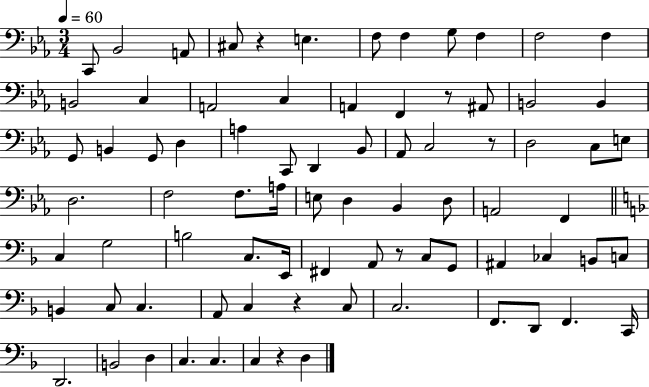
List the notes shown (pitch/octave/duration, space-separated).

C2/e Bb2/h A2/e C#3/e R/q E3/q. F3/e F3/q G3/e F3/q F3/h F3/q B2/h C3/q A2/h C3/q A2/q F2/q R/e A#2/e B2/h B2/q G2/e B2/q G2/e D3/q A3/q C2/e D2/q Bb2/e Ab2/e C3/h R/e D3/h C3/e E3/e D3/h. F3/h F3/e. A3/s E3/e D3/q Bb2/q D3/e A2/h F2/q C3/q G3/h B3/h C3/e. E2/s F#2/q A2/e R/e C3/e G2/e A#2/q Cb3/q B2/e C3/e B2/q C3/e C3/q. A2/e C3/q R/q C3/e C3/h. F2/e. D2/e F2/q. C2/s D2/h. B2/h D3/q C3/q. C3/q. C3/q R/q D3/q